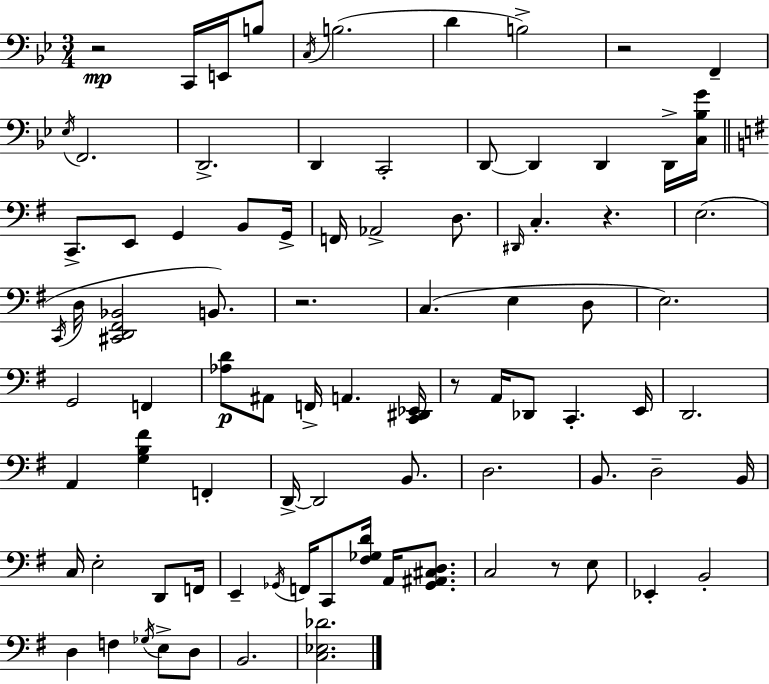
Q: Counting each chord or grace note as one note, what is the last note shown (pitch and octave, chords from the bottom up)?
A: [C3,Eb3,Db4]